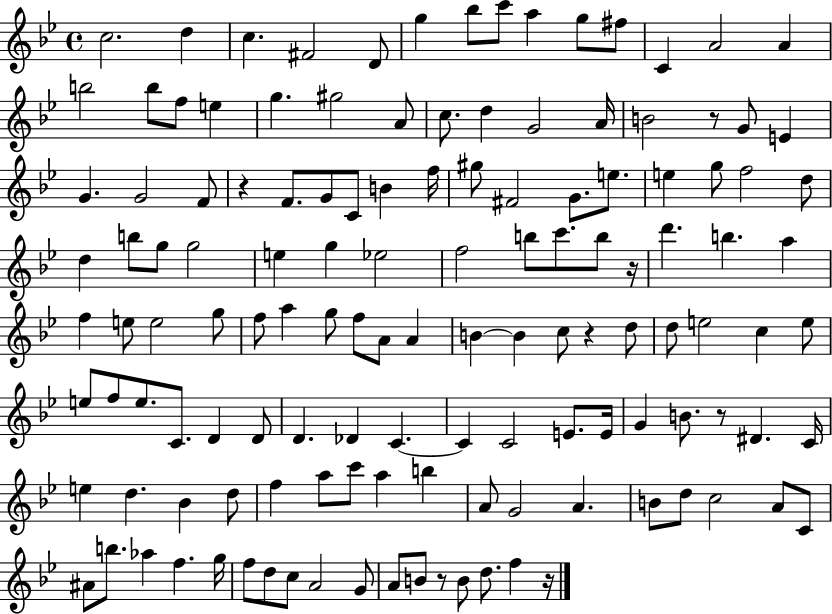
X:1
T:
M:C
L:1/8
K:Bb
c6 d2 | c3 ^F4 D | g2 b c' a2 g ^f | C2 A4 A2 |
=b4 =b f =e2 | g3 ^g4 A | c3/2 d2 G4 A/2 | =B4 z G =E2 |
G3 G4 F | z2 F3/2 G C =B2 f/2 | ^g ^F4 =G3/2 =e3/2 | =e2 g f4 d |
d2 =b g g4 | =e2 g2 _e4 | f4 =b c'3/2 =b z/2 | d'3 =b3 a2 |
f2 =e =e4 g | f a2 g f A A2 | =B2- =B2 c z2 d | d =e4 c2 =e |
=e f =e3/2 C3/2 D2 D | D3 _D2 C3- | C2 C4 =E3/2 =E/2 | G2 =B3/2 z ^D3 C/2 |
=e2 d3 B2 d | f2 a c' a2 =b2 | A G4 A3 | =B d c4 A C |
^A =b3/2 _a2 f3 g/2 | f d c A4 G | A =B z =B d3/2 f2 z/2 |]